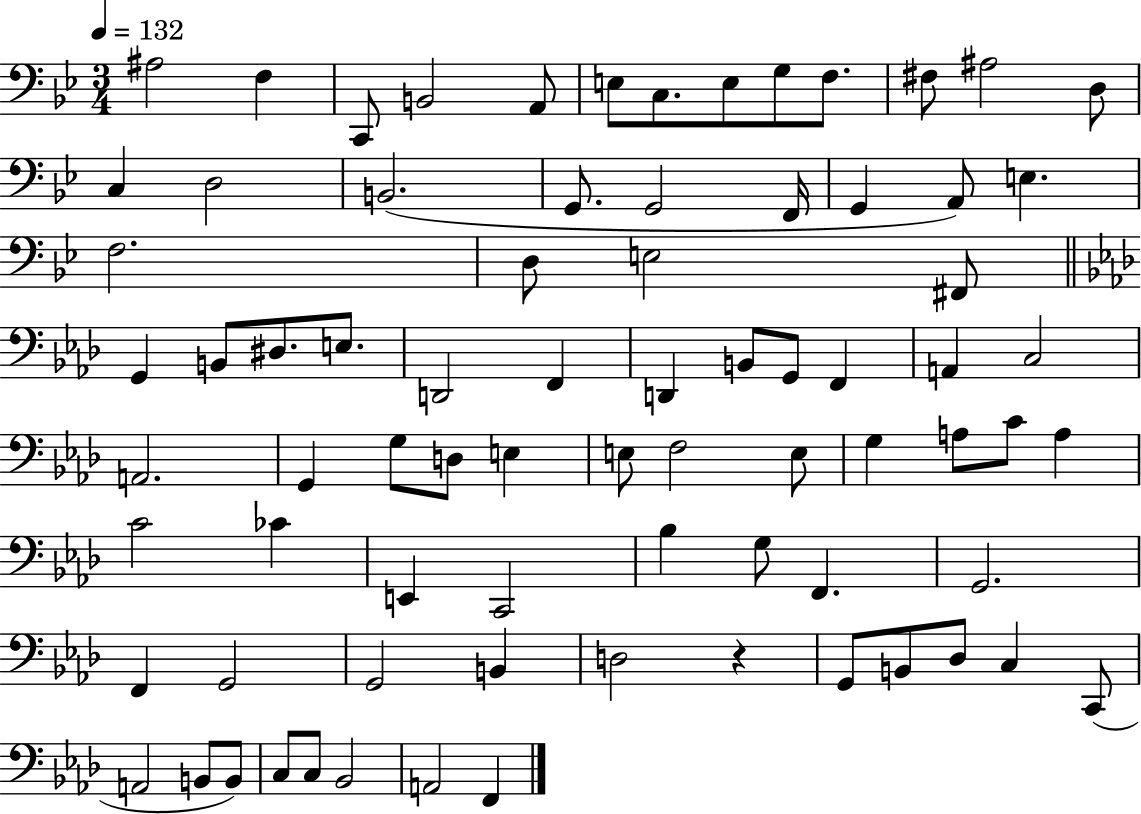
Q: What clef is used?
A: bass